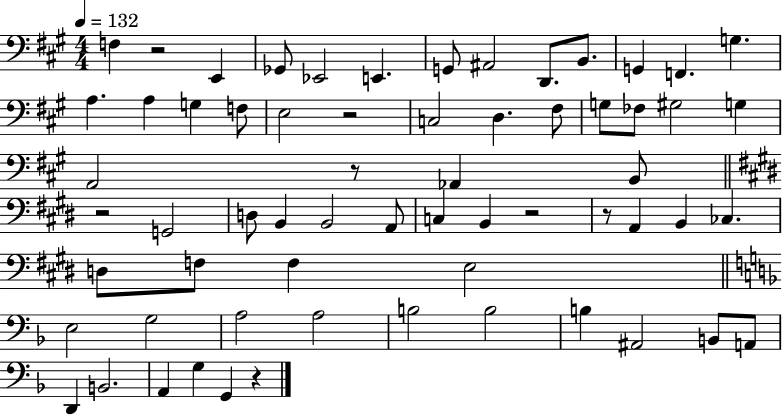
{
  \clef bass
  \numericTimeSignature
  \time 4/4
  \key a \major
  \tempo 4 = 132
  f4 r2 e,4 | ges,8 ees,2 e,4. | g,8 ais,2 d,8. b,8. | g,4 f,4. g4. | \break a4. a4 g4 f8 | e2 r2 | c2 d4. fis8 | g8 fes8 gis2 g4 | \break a,2 r8 aes,4 b,8 | \bar "||" \break \key e \major r2 g,2 | d8 b,4 b,2 a,8 | c4 b,4 r2 | r8 a,4 b,4 ces4. | \break d8 f8 f4 e2 | \bar "||" \break \key d \minor e2 g2 | a2 a2 | b2 b2 | b4 ais,2 b,8 a,8 | \break d,4 b,2. | a,4 g4 g,4 r4 | \bar "|."
}